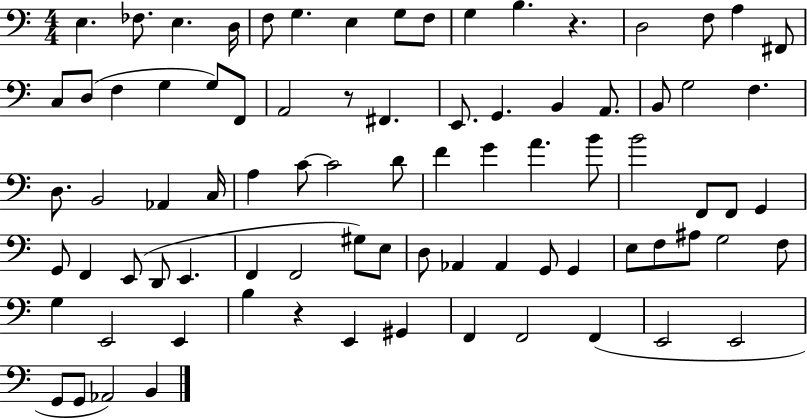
X:1
T:
M:4/4
L:1/8
K:C clef=bass
E,3 _F,3/2 E,3 D,/2 | F, G,3 E,2 G, F, | G,2 B,3 z3 | D,4 F, A,2 ^F,, |
C, (D, F,2 G,2 G,) F,, | A,,4 z ^F,,3 | E,,3/2 G,,3 B,,2 A,,3/2 | B,, G,4 F,3 |
D,3/2 B,,4 _A,,2 C,/2 | A,2 C- C4 D | F2 G2 A3 B | B4 F,, F,, G,,2 |
G,, F,,2 (E,, D,, E,,3 | F,,2 F,,4 ^G,) E, | D, _A,,2 _A,,2 G,, G,,2 | E, F, ^A, G,4 F, |
G,2 E,,4 E,,2 | B,2 z2 E,,2 ^G,,2 | F,,2 F,,4 (F,,2 | E,,4 E,,4 |
G,, G,, _A,,4) B,,2 |]